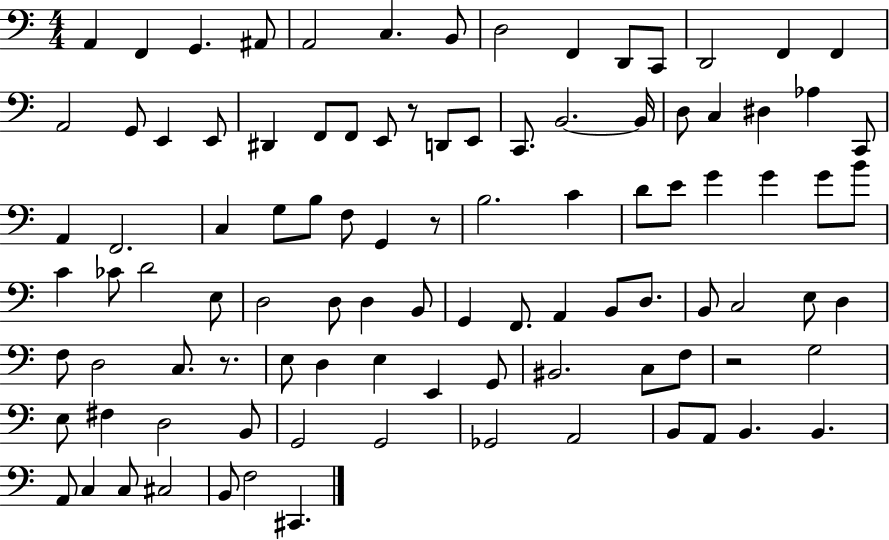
A2/q F2/q G2/q. A#2/e A2/h C3/q. B2/e D3/h F2/q D2/e C2/e D2/h F2/q F2/q A2/h G2/e E2/q E2/e D#2/q F2/e F2/e E2/e R/e D2/e E2/e C2/e. B2/h. B2/s D3/e C3/q D#3/q Ab3/q C2/e A2/q F2/h. C3/q G3/e B3/e F3/e G2/q R/e B3/h. C4/q D4/e E4/e G4/q G4/q G4/e B4/e C4/q Cb4/e D4/h E3/e D3/h D3/e D3/q B2/e G2/q F2/e. A2/q B2/e D3/e. B2/e C3/h E3/e D3/q F3/e D3/h C3/e. R/e. E3/e D3/q E3/q E2/q G2/e B#2/h. C3/e F3/e R/h G3/h E3/e F#3/q D3/h B2/e G2/h G2/h Gb2/h A2/h B2/e A2/e B2/q. B2/q. A2/e C3/q C3/e C#3/h B2/e F3/h C#2/q.